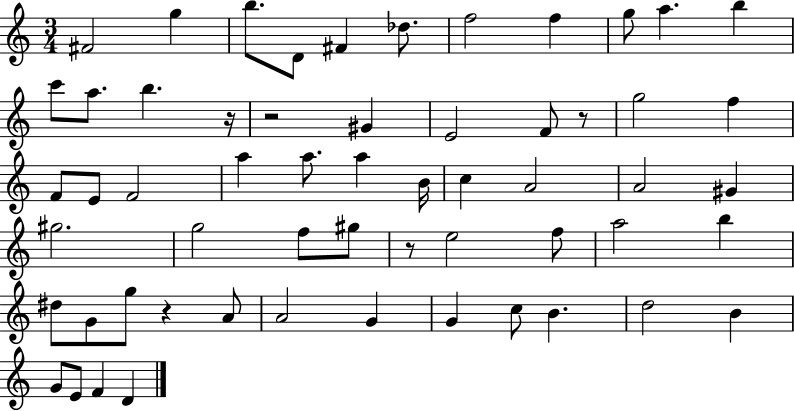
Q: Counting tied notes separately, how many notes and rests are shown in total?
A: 58